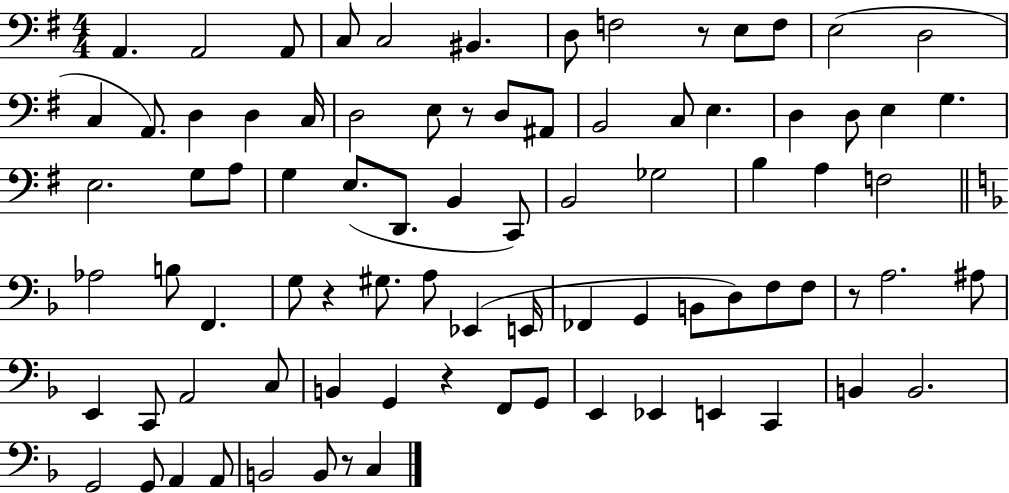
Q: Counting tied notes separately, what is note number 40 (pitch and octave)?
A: A3